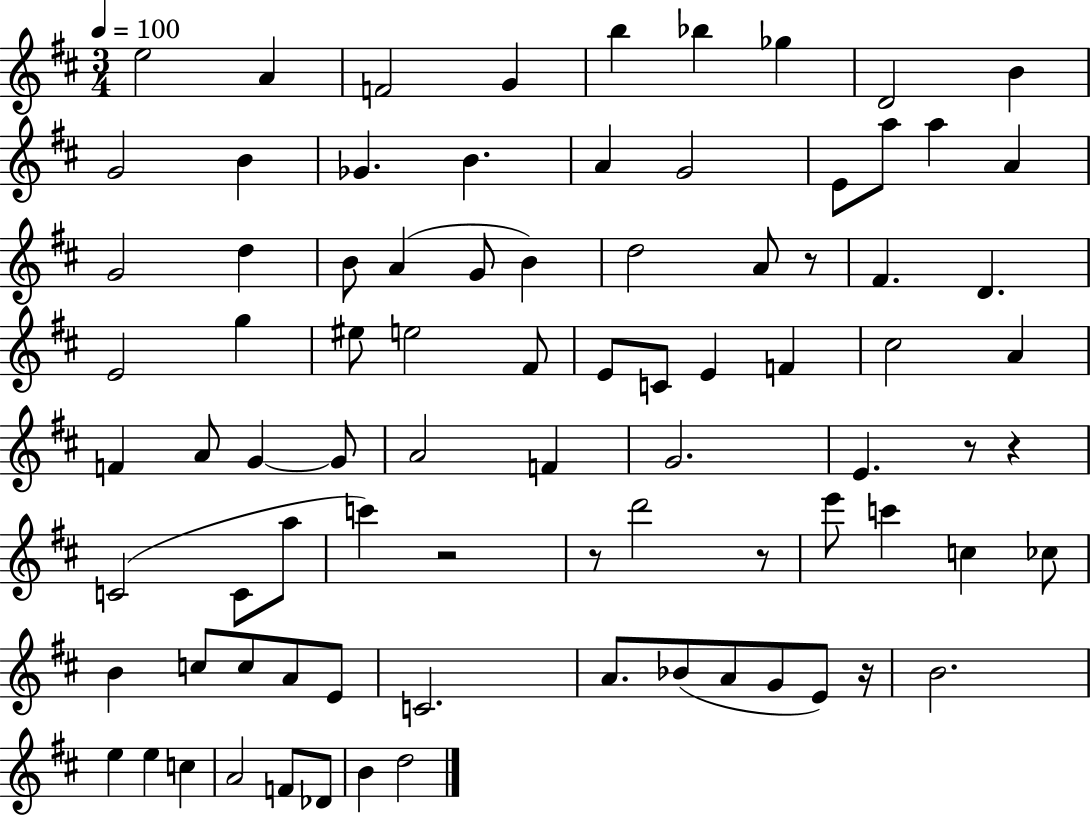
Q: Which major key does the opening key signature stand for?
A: D major